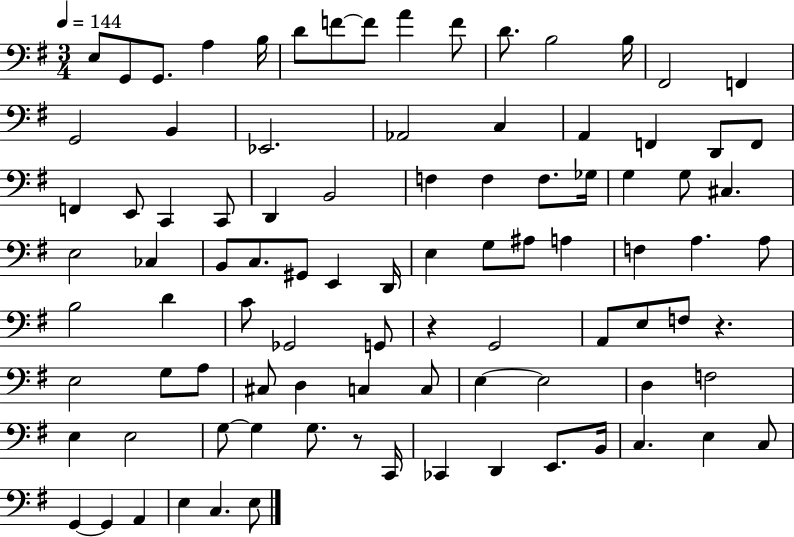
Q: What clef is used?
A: bass